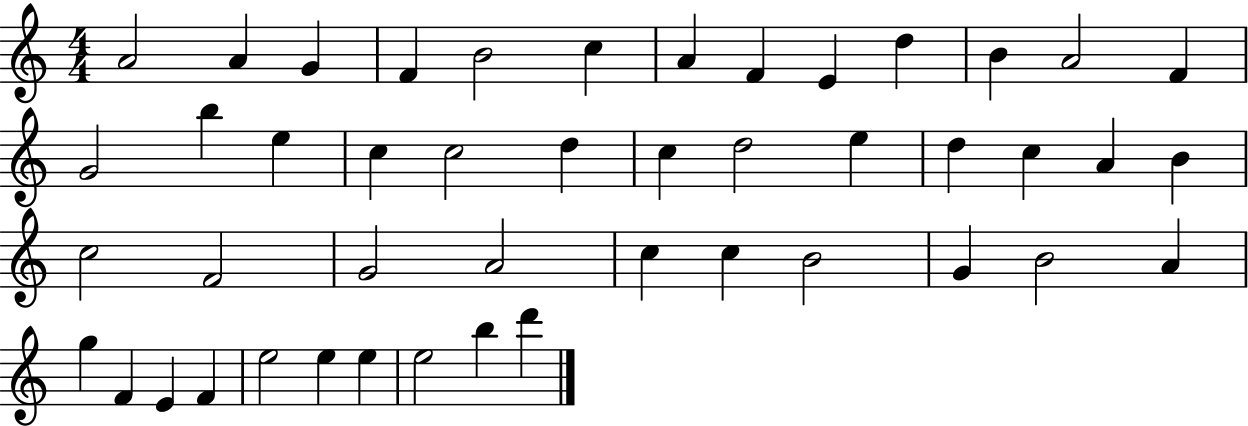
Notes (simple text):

A4/h A4/q G4/q F4/q B4/h C5/q A4/q F4/q E4/q D5/q B4/q A4/h F4/q G4/h B5/q E5/q C5/q C5/h D5/q C5/q D5/h E5/q D5/q C5/q A4/q B4/q C5/h F4/h G4/h A4/h C5/q C5/q B4/h G4/q B4/h A4/q G5/q F4/q E4/q F4/q E5/h E5/q E5/q E5/h B5/q D6/q